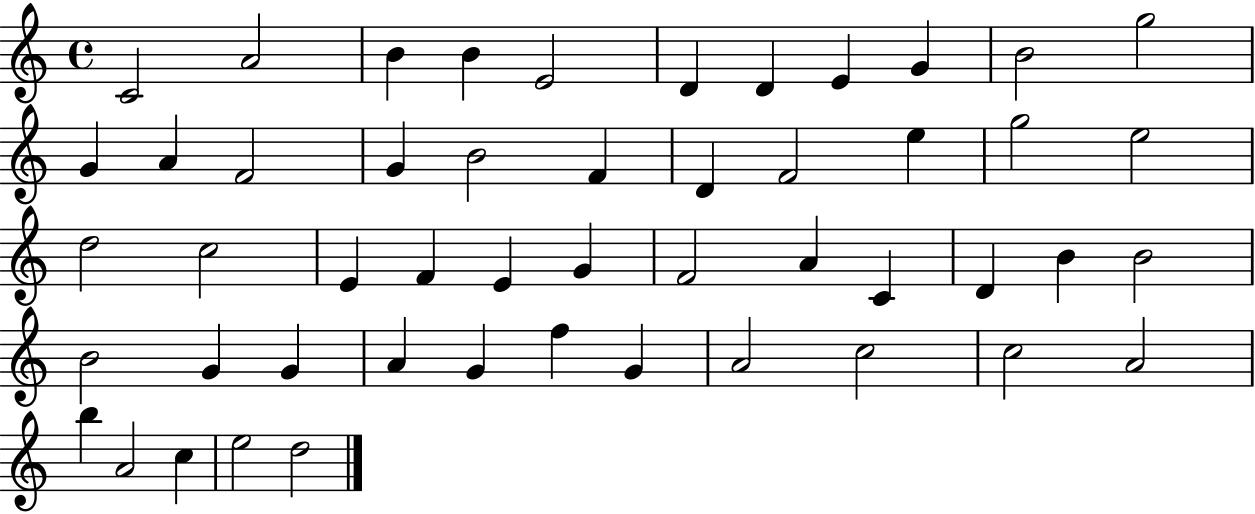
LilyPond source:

{
  \clef treble
  \time 4/4
  \defaultTimeSignature
  \key c \major
  c'2 a'2 | b'4 b'4 e'2 | d'4 d'4 e'4 g'4 | b'2 g''2 | \break g'4 a'4 f'2 | g'4 b'2 f'4 | d'4 f'2 e''4 | g''2 e''2 | \break d''2 c''2 | e'4 f'4 e'4 g'4 | f'2 a'4 c'4 | d'4 b'4 b'2 | \break b'2 g'4 g'4 | a'4 g'4 f''4 g'4 | a'2 c''2 | c''2 a'2 | \break b''4 a'2 c''4 | e''2 d''2 | \bar "|."
}